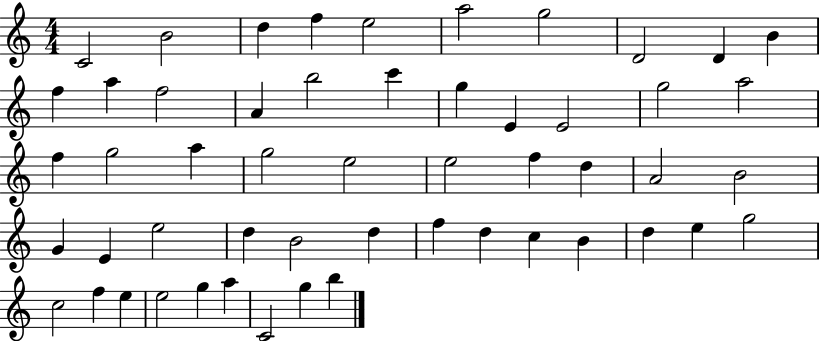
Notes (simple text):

C4/h B4/h D5/q F5/q E5/h A5/h G5/h D4/h D4/q B4/q F5/q A5/q F5/h A4/q B5/h C6/q G5/q E4/q E4/h G5/h A5/h F5/q G5/h A5/q G5/h E5/h E5/h F5/q D5/q A4/h B4/h G4/q E4/q E5/h D5/q B4/h D5/q F5/q D5/q C5/q B4/q D5/q E5/q G5/h C5/h F5/q E5/q E5/h G5/q A5/q C4/h G5/q B5/q